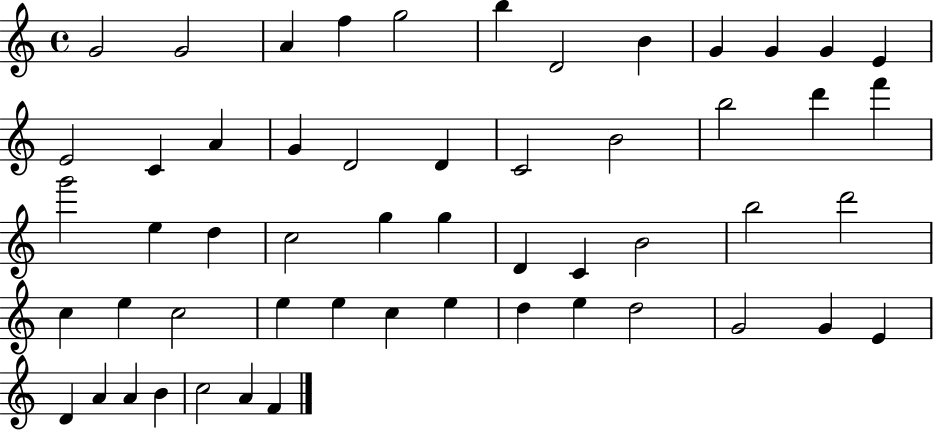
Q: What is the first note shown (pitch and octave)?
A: G4